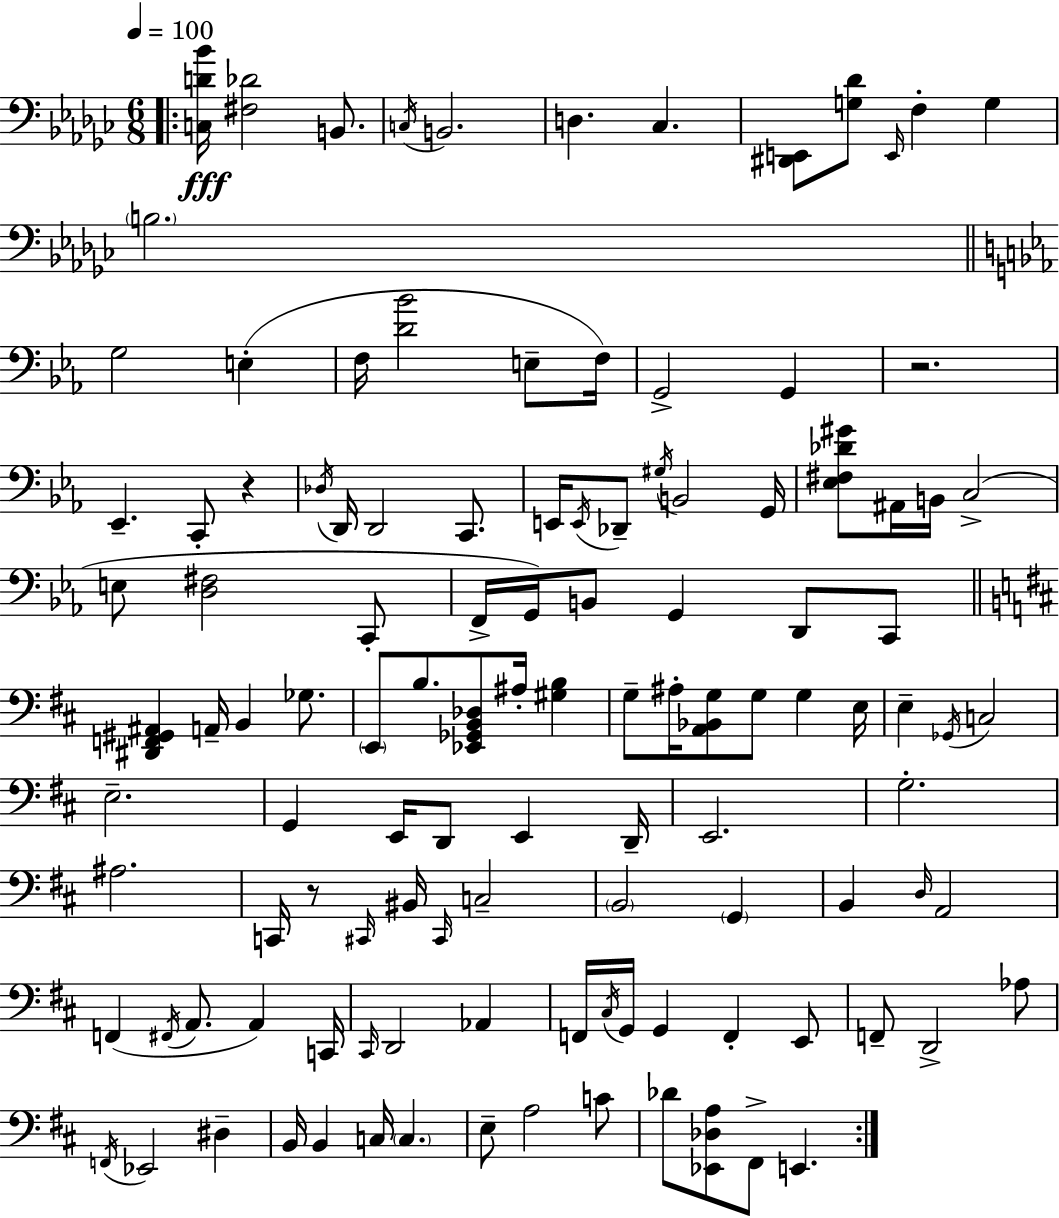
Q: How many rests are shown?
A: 3